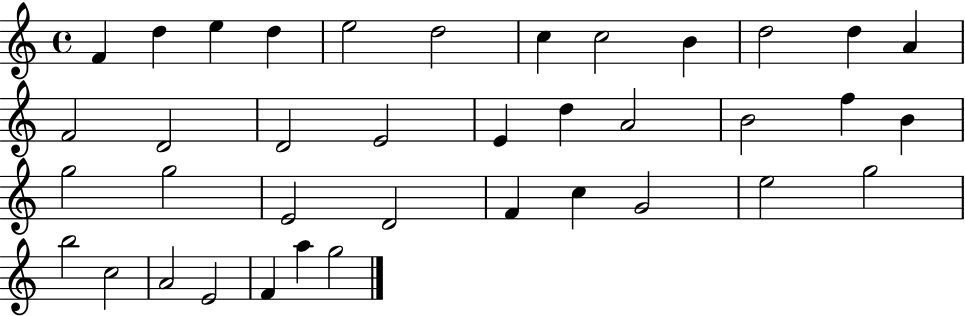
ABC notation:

X:1
T:
M:C
L:1/8
K:C
F2 d2 e2 d2 | e4 d4 | c2 c4 B2 | d4 d2 A2 |
F4 D4 | D4 E4 | E2 d2 A4 | B4 f2 B2 |
g4 g4 | E4 D4 | F2 c2 G4 | e4 g4 |
b4 c4 | A4 E4 | F2 a2 g4 |]